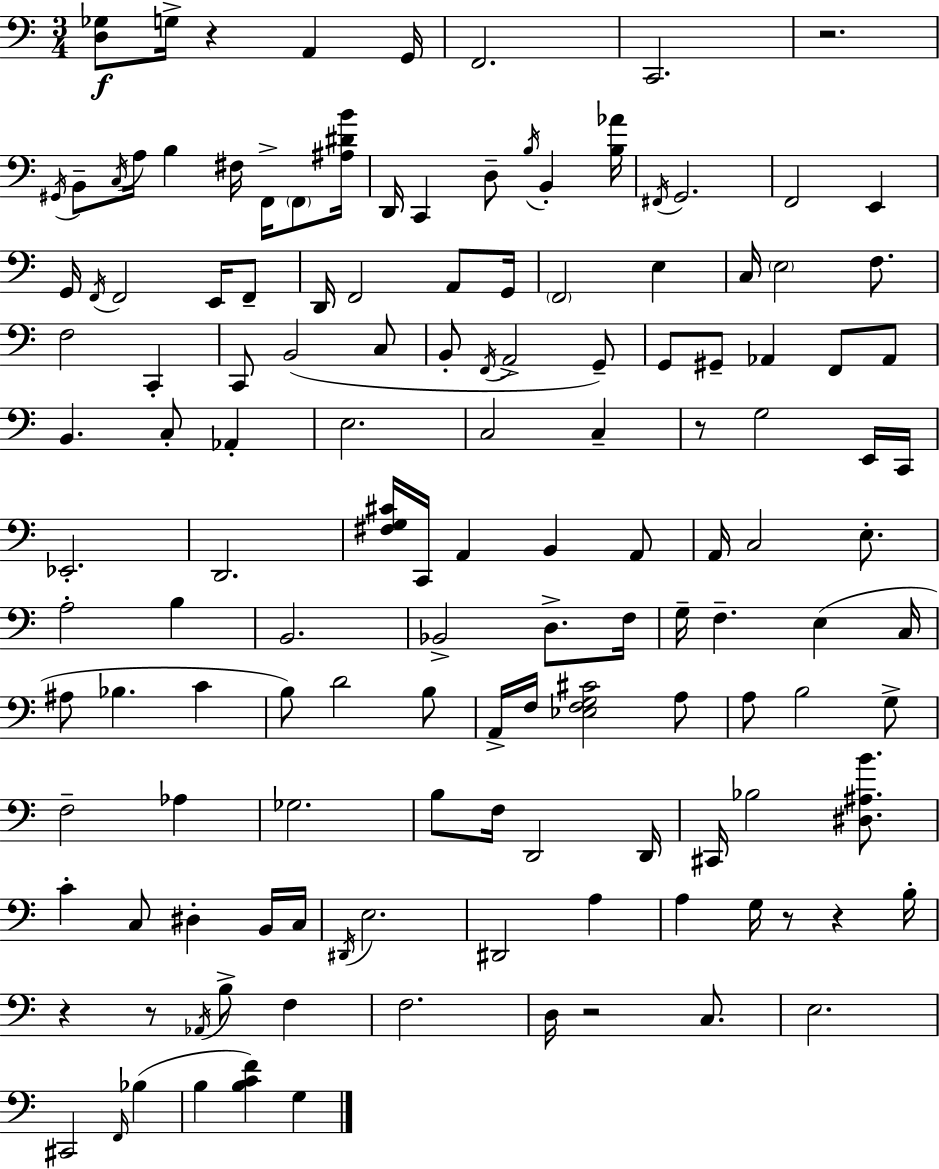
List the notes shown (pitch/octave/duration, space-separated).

[D3,Gb3]/e G3/s R/q A2/q G2/s F2/h. C2/h. R/h. {G#2/s} B2/e {C3/s} A3/s B3/q F#3/s F2/s F2/e [A#3,D#4,B4]/s D2/s C2/q D3/e {B3/s} B2/q [B3,Ab4]/s {F#2/s} G2/h. F2/h E2/q G2/s {F2/s} F2/h E2/s F2/e D2/s F2/h A2/e G2/s F2/h E3/q C3/s E3/h F3/e. F3/h C2/q C2/e B2/h C3/e B2/e {F2/s} A2/h G2/e G2/e G#2/e Ab2/q F2/e Ab2/e B2/q. C3/e Ab2/q E3/h. C3/h C3/q R/e G3/h E2/s C2/s Eb2/h. D2/h. [F#3,G3,C#4]/s C2/s A2/q B2/q A2/e A2/s C3/h E3/e. A3/h B3/q B2/h. Bb2/h D3/e. F3/s G3/s F3/q. E3/q C3/s A#3/e Bb3/q. C4/q B3/e D4/h B3/e A2/s F3/s [Eb3,F3,G3,C#4]/h A3/e A3/e B3/h G3/e F3/h Ab3/q Gb3/h. B3/e F3/s D2/h D2/s C#2/s Bb3/h [D#3,A#3,B4]/e. C4/q C3/e D#3/q B2/s C3/s {D#2/s} E3/h. D#2/h A3/q A3/q G3/s R/e R/q B3/s R/q R/e {Ab2/s} B3/e F3/q F3/h. D3/s R/h C3/e. E3/h. C#2/h {F2/s} Bb3/q B3/q [B3,C4,F4]/q G3/q